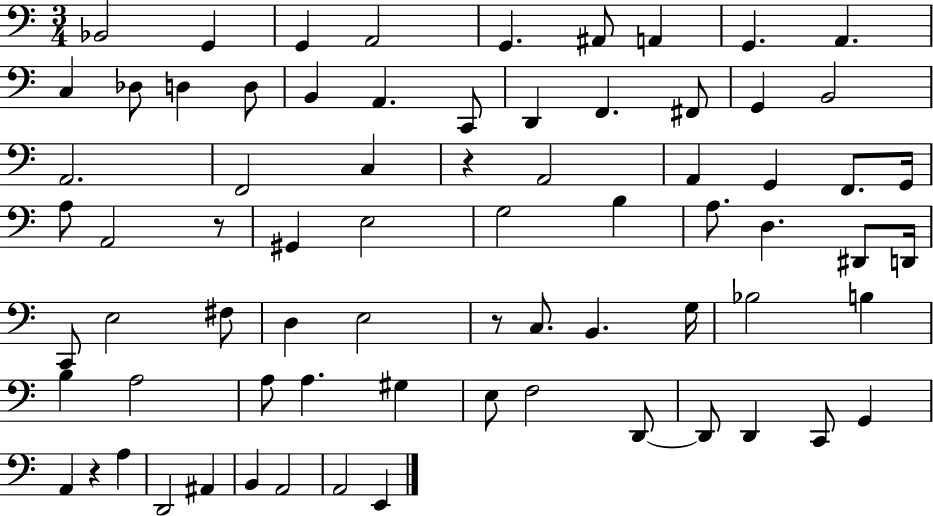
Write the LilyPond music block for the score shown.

{
  \clef bass
  \numericTimeSignature
  \time 3/4
  \key c \major
  bes,2 g,4 | g,4 a,2 | g,4. ais,8 a,4 | g,4. a,4. | \break c4 des8 d4 d8 | b,4 a,4. c,8 | d,4 f,4. fis,8 | g,4 b,2 | \break a,2. | f,2 c4 | r4 a,2 | a,4 g,4 f,8. g,16 | \break a8 a,2 r8 | gis,4 e2 | g2 b4 | a8. d4. dis,8 d,16 | \break c,8 e2 fis8 | d4 e2 | r8 c8. b,4. g16 | bes2 b4 | \break b4 a2 | a8 a4. gis4 | e8 f2 d,8~ | d,8 d,4 c,8 g,4 | \break a,4 r4 a4 | d,2 ais,4 | b,4 a,2 | a,2 e,4 | \break \bar "|."
}